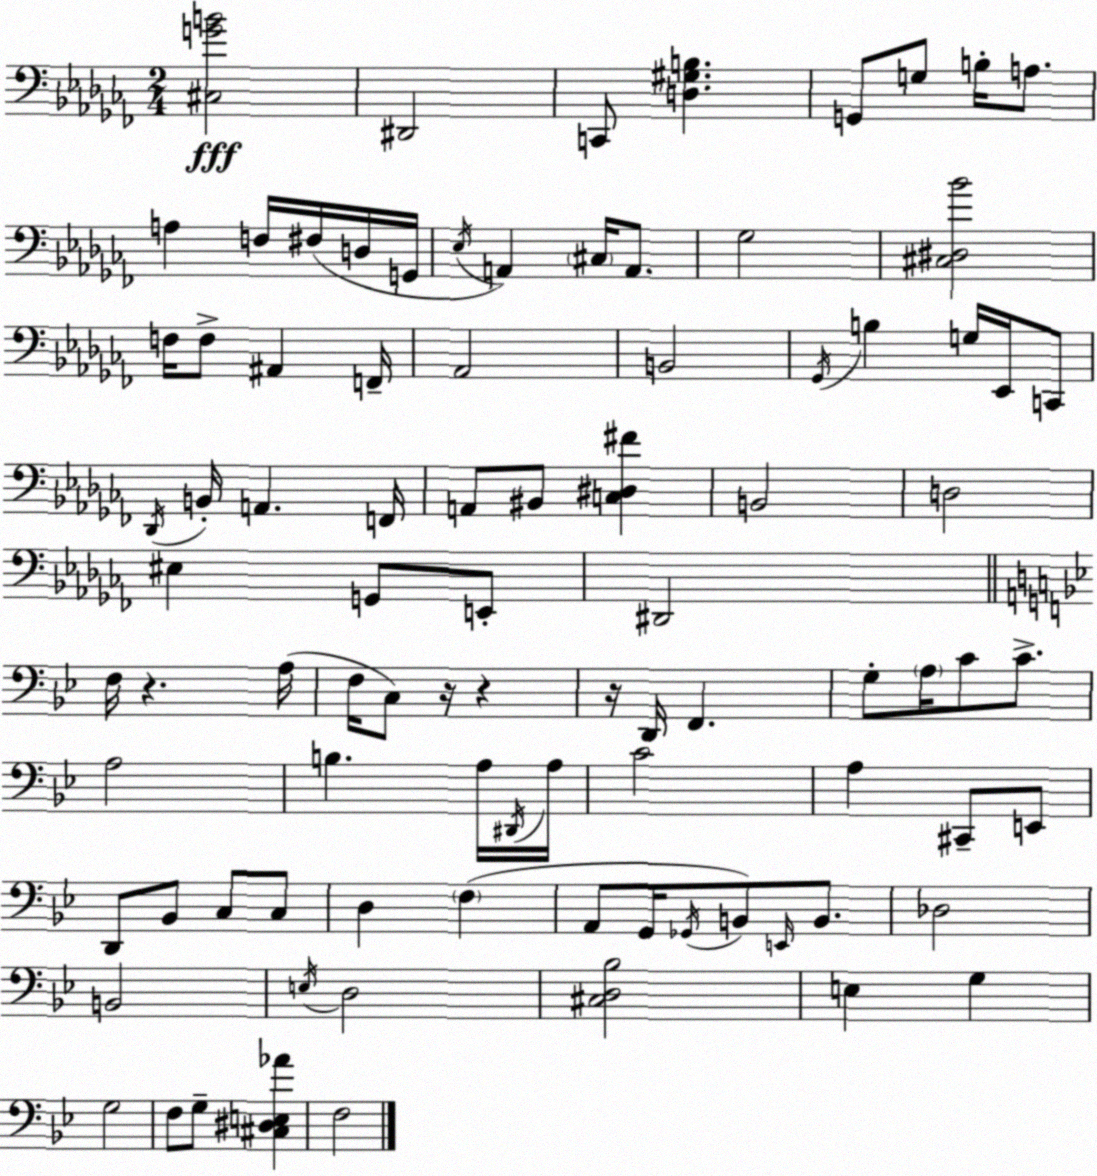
X:1
T:
M:2/4
L:1/8
K:Abm clef=bass
!fff![^C,=G=B]4 | ^D,,4 | =C,, [=D,^G,=B,]3 | =G,, =G, .=B,/2 =A,3/2 |
=A,2 =F,/2 (^F,/2 =D,/2 =G,,/2 | {/E,/2} =A,,2) ^C,/2 =A,,3/2 | G,4 | [^C,^D,B]4 |
=F,/2 !accent!=F, ^A,,2 !tenuto!=F,,/2 | A,,4 | =B,,4 | {/G,,/2} =B,2 =G,/2 E,,/2 =C,, |
{/D,,/2} .=B,,/2 =A,,3 =F,,/2 | =A,, ^B,, [=C,^D,^F]2 | =B,,4 | =D,4 |
^E,2 =G,, .=E,, | ^D,,4 ||
K:Bb clef=bass
F,/2 z3 (A,/2 | F,/2 C,) z/2 z2 | z/2 D,,/2 F,,3 | .G, A,/2 C !accent!C3/2 |
A,4 | =B,3 A,/2 {/^D,,/2} A,/2 | C4 | A,2 !tenuto!^C,, =E,, |
D,, B,, C, C, | D,2 (F,2 | A,, G,,/2 {/_G,,/2} =B,,) {=E,,/2} =B,,3/2 | _D,4 |
=B,,4 | {/=E,/2} D,4 | [^C,D,B,]4 | =E,2 G,2 |
G,4 | F, !tenuto!G, [^C,^D,=E,_A]2 | F,4 |]